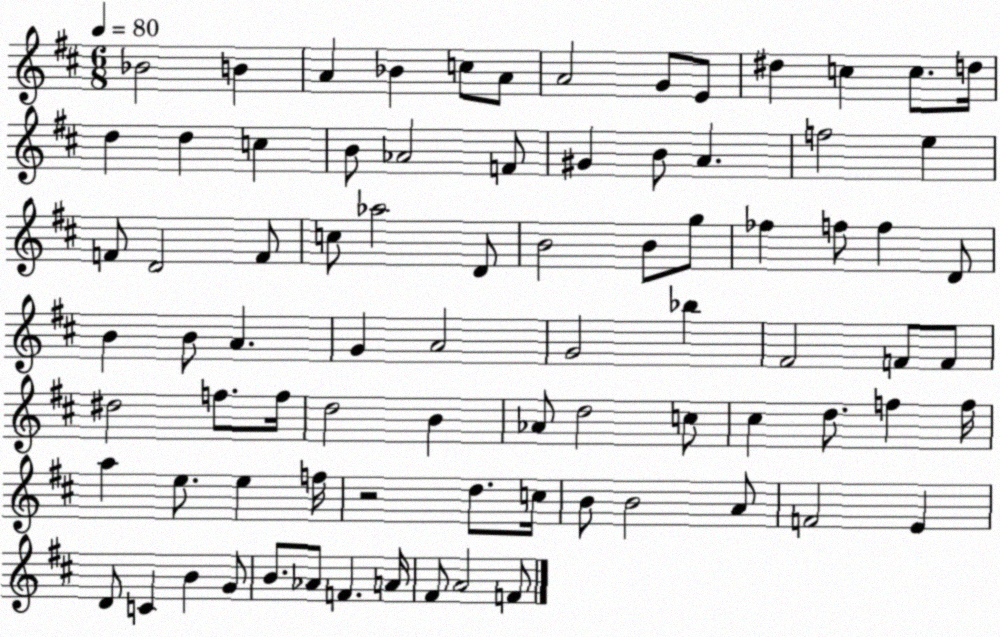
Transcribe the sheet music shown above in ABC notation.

X:1
T:
M:6/8
L:1/8
Q:1/4=80
K:D
_B4 =B2 | A2 _B2 =c A | A4 G E | ^d2 =c2 =c3/2 =d/2 |
d2 d2 =c2 | B _A4 =F | ^G2 B A3 | =f4 e2 |
=F D4 =F | =c _a4 D | B4 B g | _f2 =f =f2 D |
B2 B A3 | G2 A4 | G4 _b2 | F4 =F =F |
^d4 =f3/2 =f/2 | d4 B2 | _A d4 =c | c2 d3/2 =f2 =f/2 |
a2 e3/2 e2 =f/2 | z4 d3/2 =c/2 | B B4 A | =F4 E2 |
D =C2 B2 G | B3/2 _A =F3 =A/2 | F A4 =F |]